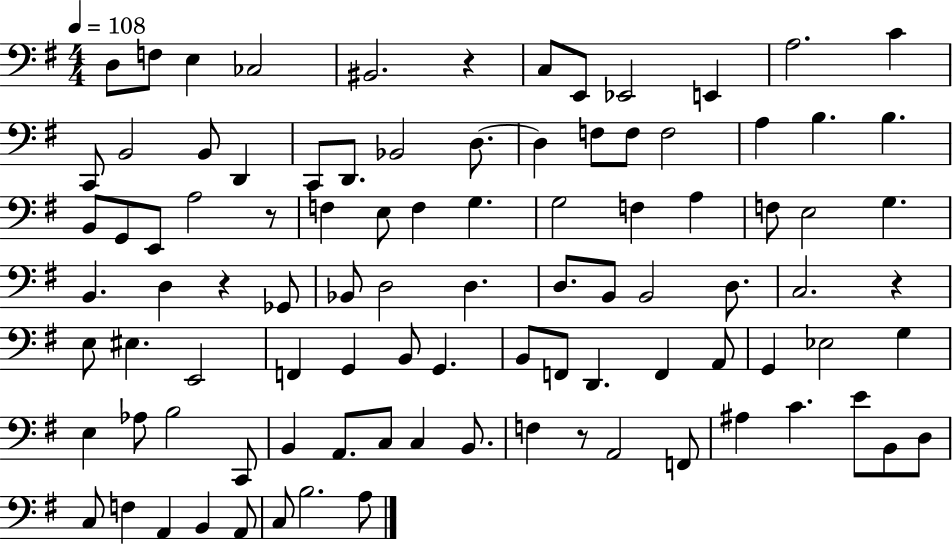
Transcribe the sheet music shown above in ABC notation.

X:1
T:
M:4/4
L:1/8
Q:1/4=108
K:G clef=bass
D, =F, E,2 _C,4 | ^B,,6 z2 | C, E,, _E,,4 =E,,2 | A,6 C2 |
C,, B,,4 B,, D,,2 | C,, D,,3/2 _B,,4 D,3/2- | D,2 =F, =F, =F,4 | A,2 B,3 B,3 |
B,, G,, E,, A,4 z | =F,2 E, =F,2 G,3 | G,4 =F,2 A,2 | =F, E,4 G,3 |
B,,3 D,2 z2 _G,, | _B,, D,4 D,3 | D,3/2 B,, B,,4 D,3/2 | C,6 z2 |
E, ^E,3 =E,,4 | =F,,2 G,,2 B,, G,,3 | B,, =F,, D,,3 =F,,2 A,, | G,,2 _E,4 G,2 |
E,2 _A, B,4 C,, | B,,2 A,,3/2 C, C,2 B,,3/2 | =F,2 z A,,4 =F,, | ^A,2 C3 E B,, D, |
C, =F,2 A,,2 B,,2 A,, | C, B,6 A, |]